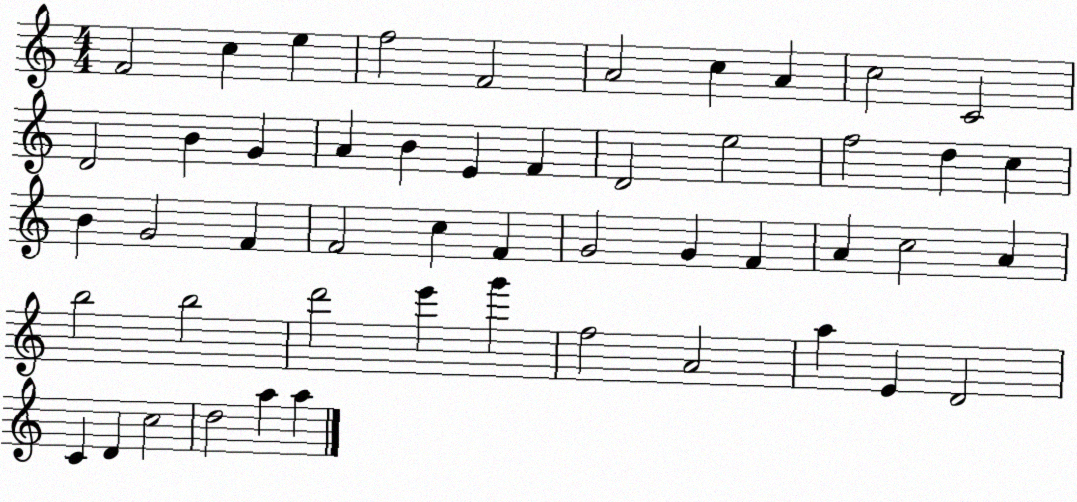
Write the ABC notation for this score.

X:1
T:
M:4/4
L:1/8
K:C
F4 c2 e2 | f4 F4 | A4 c2 A2 | c4 C4 |
D4 B2 G2 | A2 B2 E2 F2 | D4 e4 | f4 d2 c2 |
B2 G4 F2 | F4 c2 F2 | G4 G2 F2 | A2 c4 A2 |
b4 b4 | d'4 e'2 g'2 | f4 A4 | a2 E2 D4 |
C2 D2 c4 | d4 a2 a2 |]